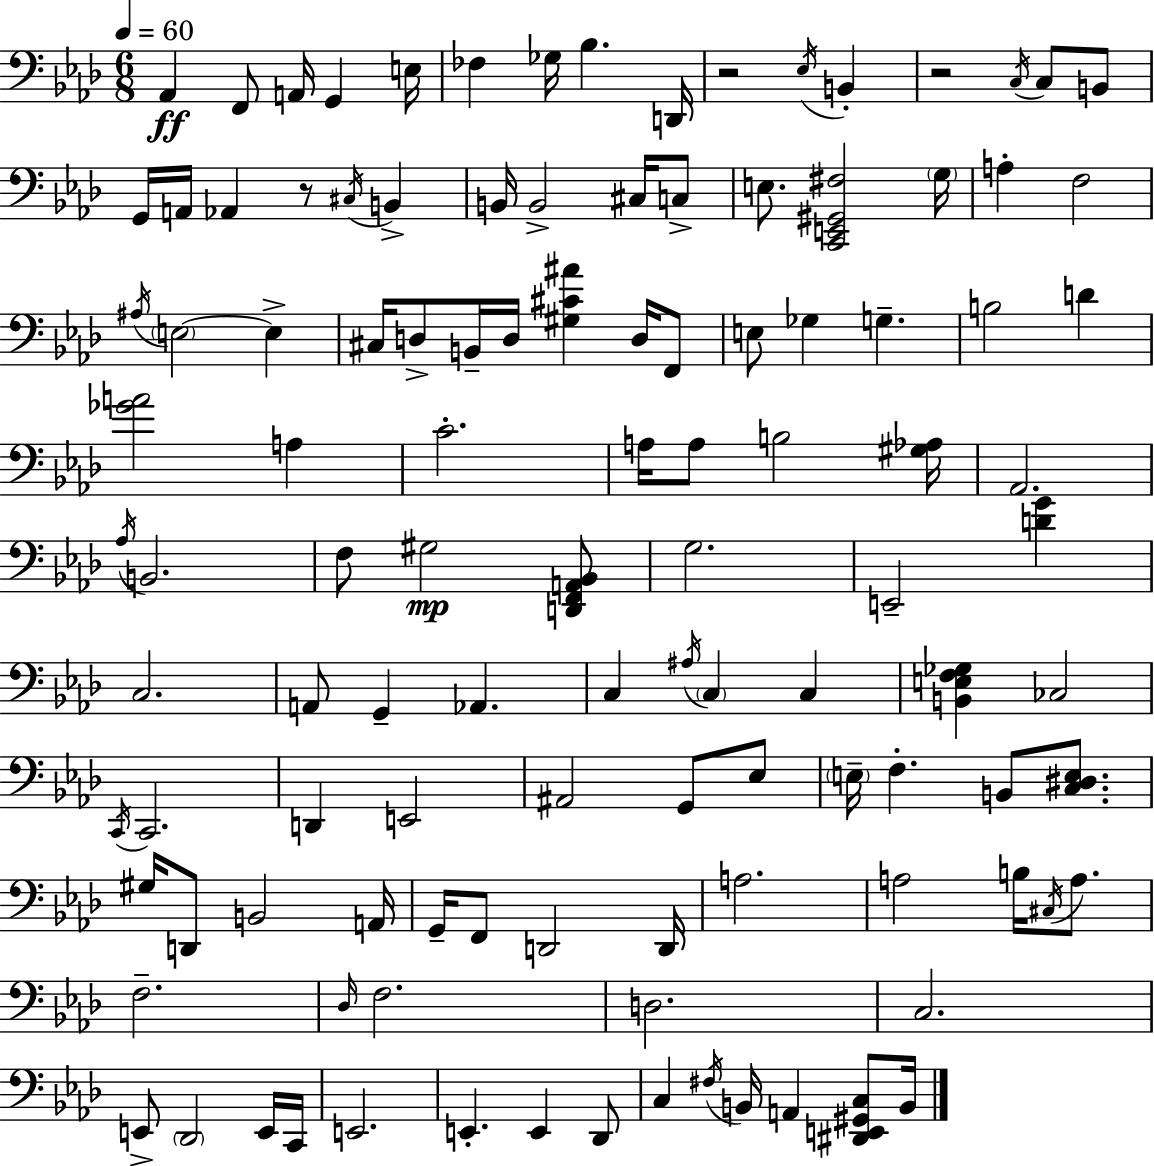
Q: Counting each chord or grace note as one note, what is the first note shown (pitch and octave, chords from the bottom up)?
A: Ab2